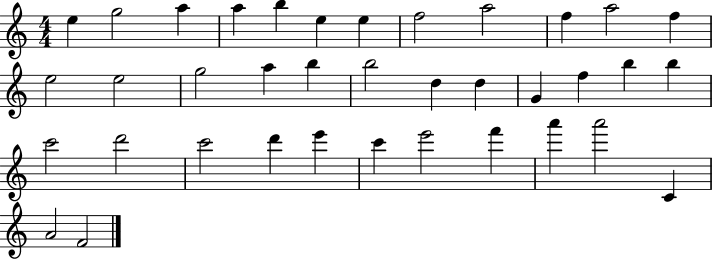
X:1
T:
M:4/4
L:1/8
K:C
e2 g4 a2 | a2 b2 e2 e2 | f4 a4 | f2 a4 f2 |
e4 e4 | g4 a2 b2 | b4 d2 d2 | G2 f2 b2 b2 |
c'4 d'4 | c'4 d'2 e'2 | c'2 e'4 f'2 | a'2 a'4 C2 |
A4 F4 |]